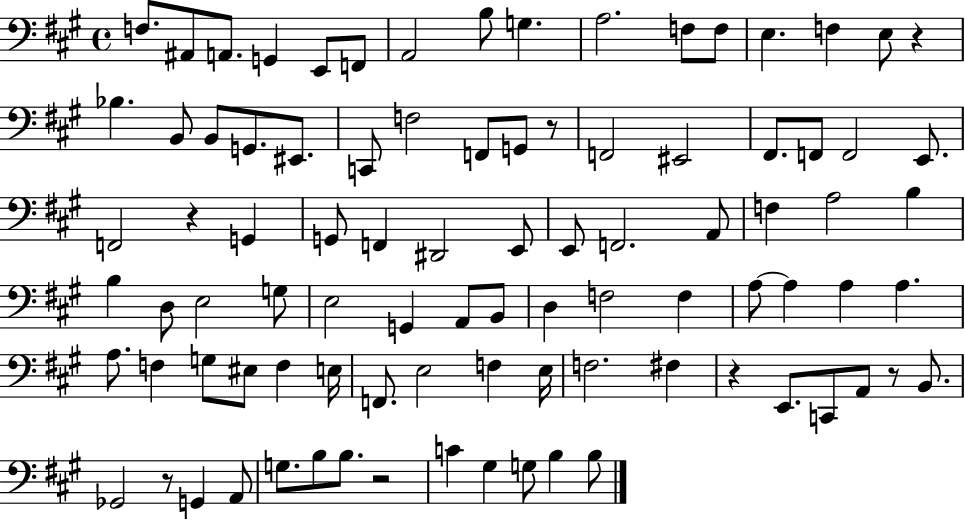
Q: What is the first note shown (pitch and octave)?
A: F3